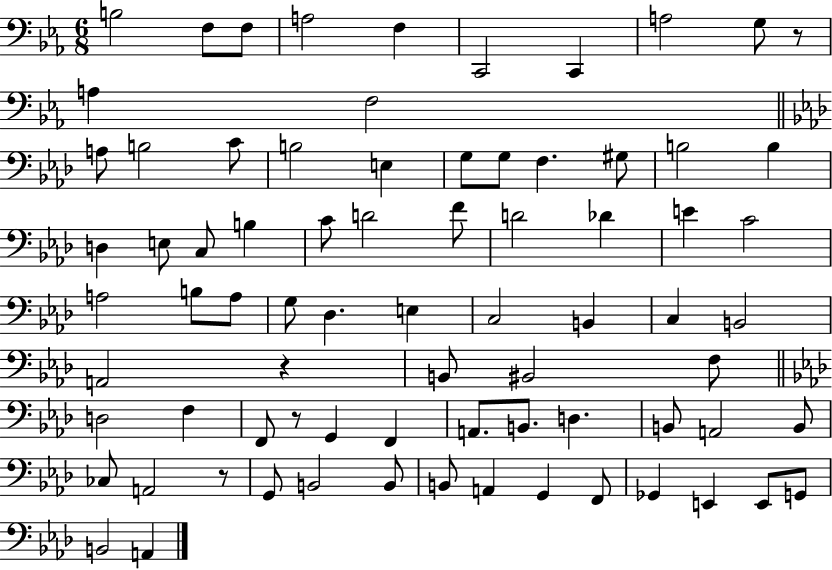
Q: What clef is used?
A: bass